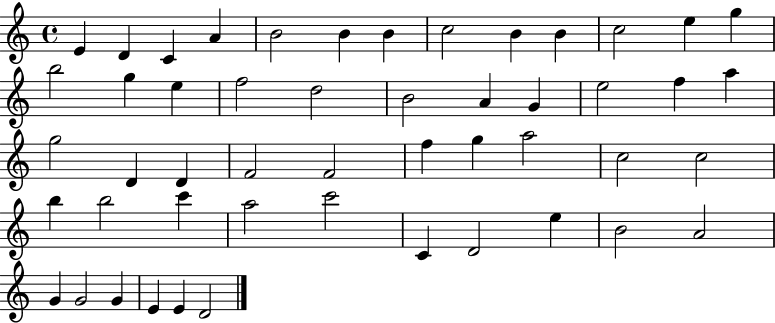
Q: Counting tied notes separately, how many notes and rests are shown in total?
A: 50